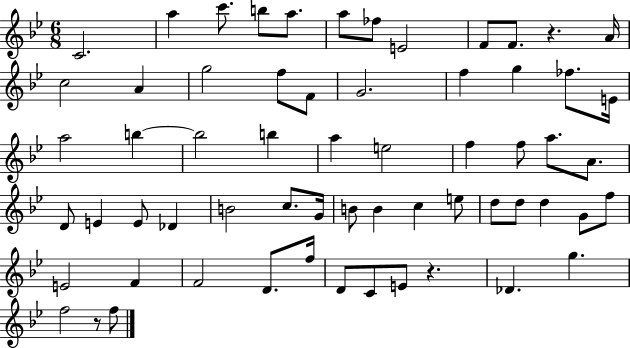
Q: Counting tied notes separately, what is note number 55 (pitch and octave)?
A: E4